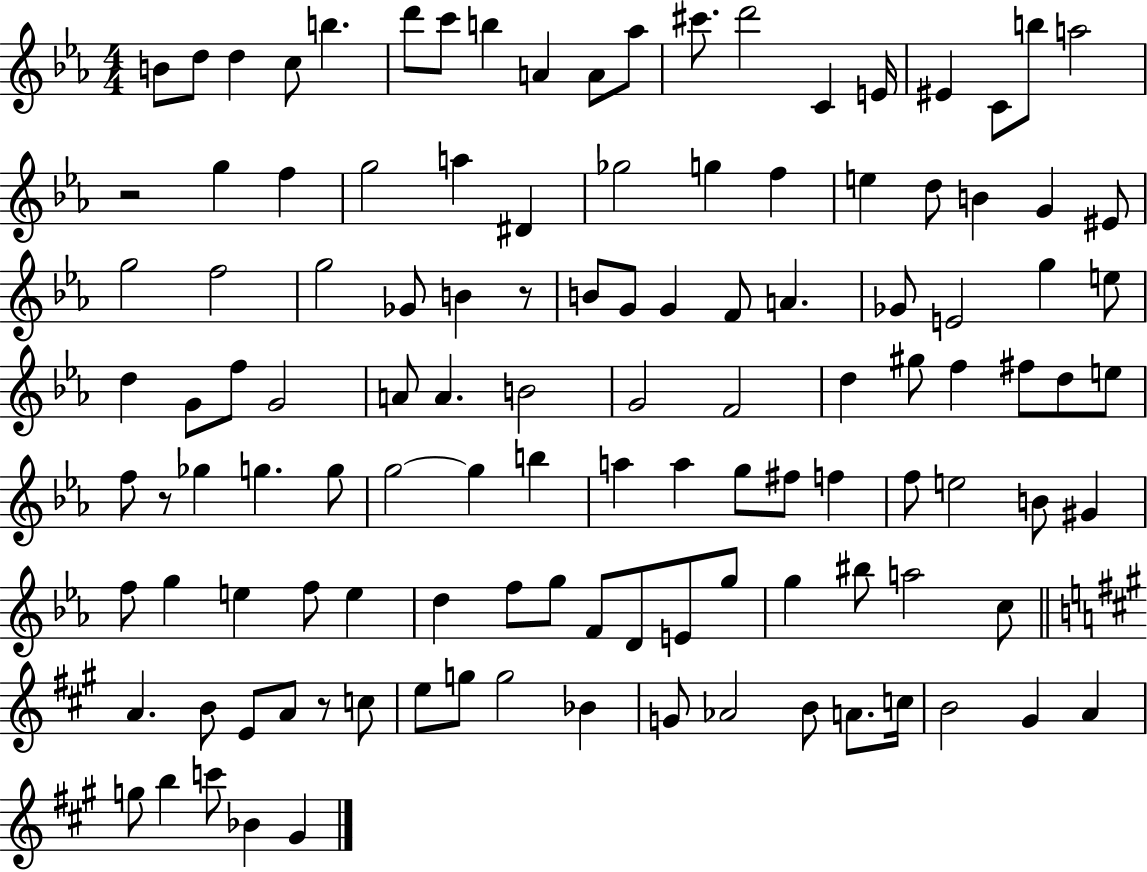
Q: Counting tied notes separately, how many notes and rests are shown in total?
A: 119